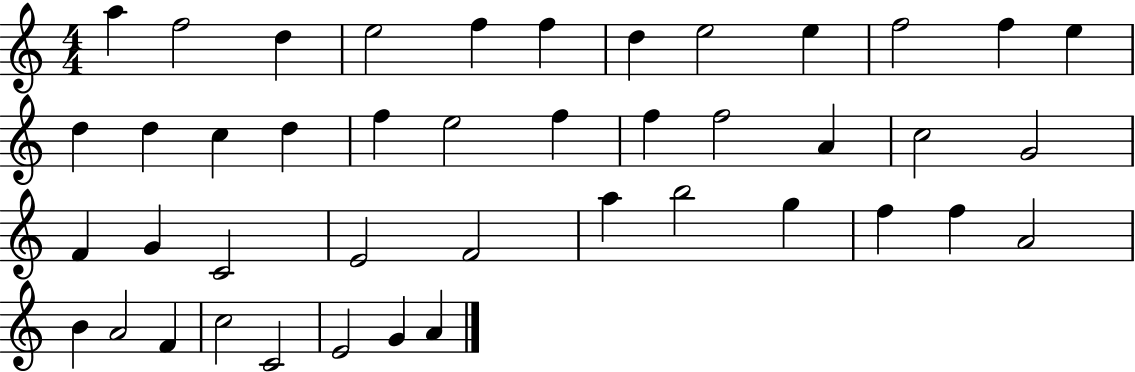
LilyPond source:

{
  \clef treble
  \numericTimeSignature
  \time 4/4
  \key c \major
  a''4 f''2 d''4 | e''2 f''4 f''4 | d''4 e''2 e''4 | f''2 f''4 e''4 | \break d''4 d''4 c''4 d''4 | f''4 e''2 f''4 | f''4 f''2 a'4 | c''2 g'2 | \break f'4 g'4 c'2 | e'2 f'2 | a''4 b''2 g''4 | f''4 f''4 a'2 | \break b'4 a'2 f'4 | c''2 c'2 | e'2 g'4 a'4 | \bar "|."
}